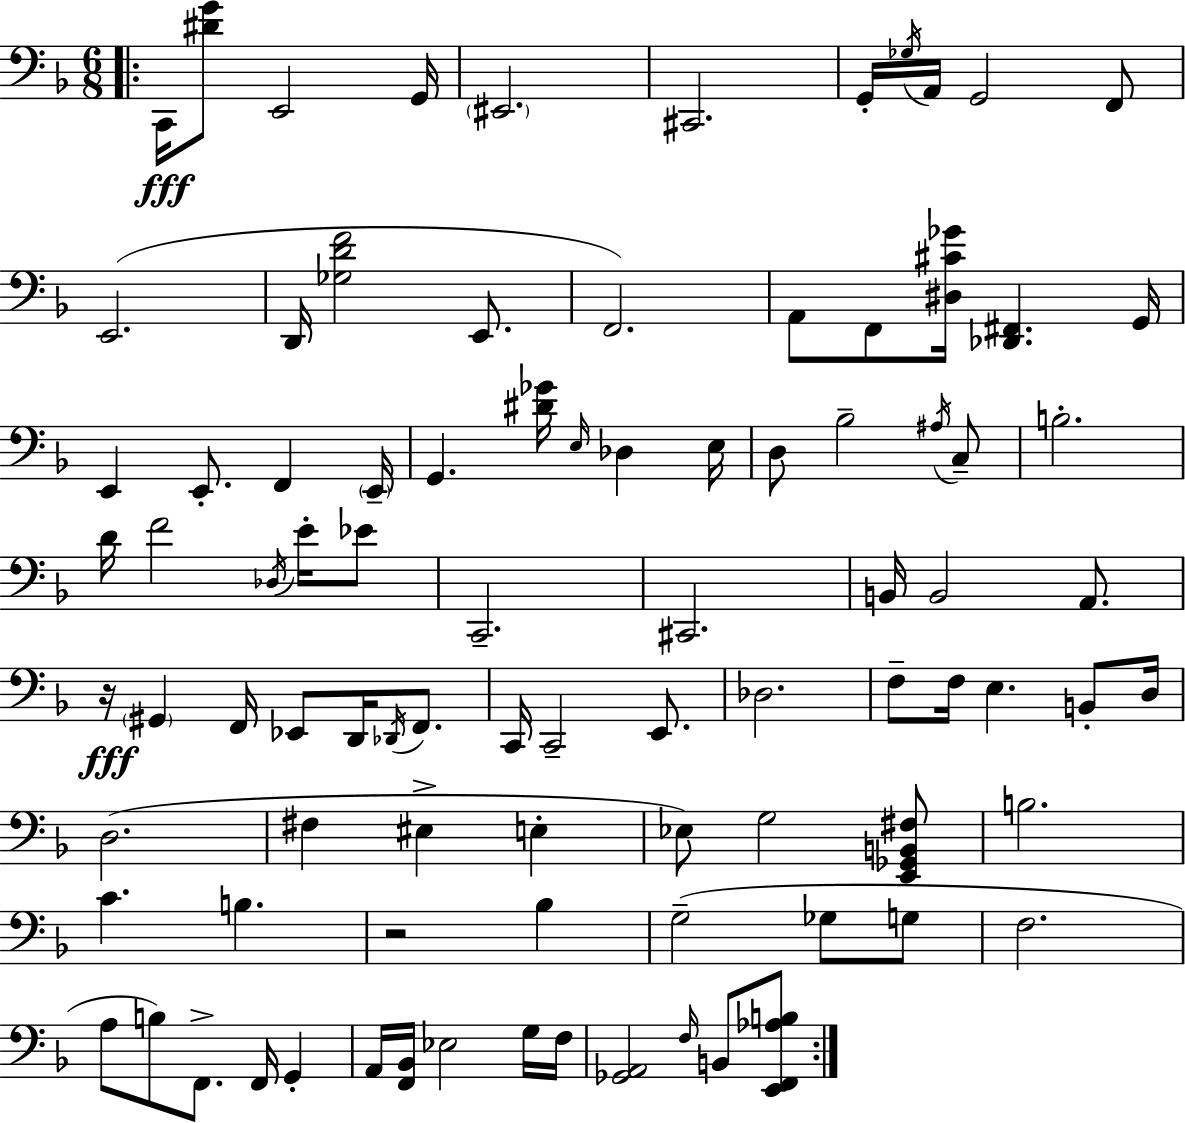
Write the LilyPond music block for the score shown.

{
  \clef bass
  \numericTimeSignature
  \time 6/8
  \key d \minor
  \repeat volta 2 { \bar ".|:" c,16\fff <dis' g'>8 e,2 g,16 | \parenthesize eis,2. | cis,2. | g,16-. \acciaccatura { ges16 } a,16 g,2 f,8 | \break e,2.( | d,16 <ges d' f'>2 e,8. | f,2.) | a,8 f,8 <dis cis' ges'>16 <des, fis,>4. g,16 | \break e,4 e,8.-. f,4 \parenthesize e,16-- | g,4. <dis' ges'>16 \grace { e16 } des4 e16 | d8 bes2-- \acciaccatura { ais16 } c8-- | b2.-. | \break d'16 f'2 \acciaccatura { des16 } e'16-. ees'8 | c,2.-- | cis,2. | b,16 b,2 a,8. | \break r16\fff \parenthesize gis,4 f,16 ees,8 d,16 \acciaccatura { des,16 } f,8. | c,16 c,2-- e,8. | des2. | f8-- f16 e4. b,8-. d16 | \break d2.( | fis4 eis4-> e4-. | ees8) g2 <e, ges, b, fis>8 | b2. | \break c'4. b4. | r2 bes4 | g2--( ges8 g8 | f2. | \break a8 b8) f,8.-> f,16 g,4-. | a,16 <f, bes,>16 ees2 g16 f16 | <ges, a,>2 \grace { f16 } b,8 <e, f, aes b>8 | }
}